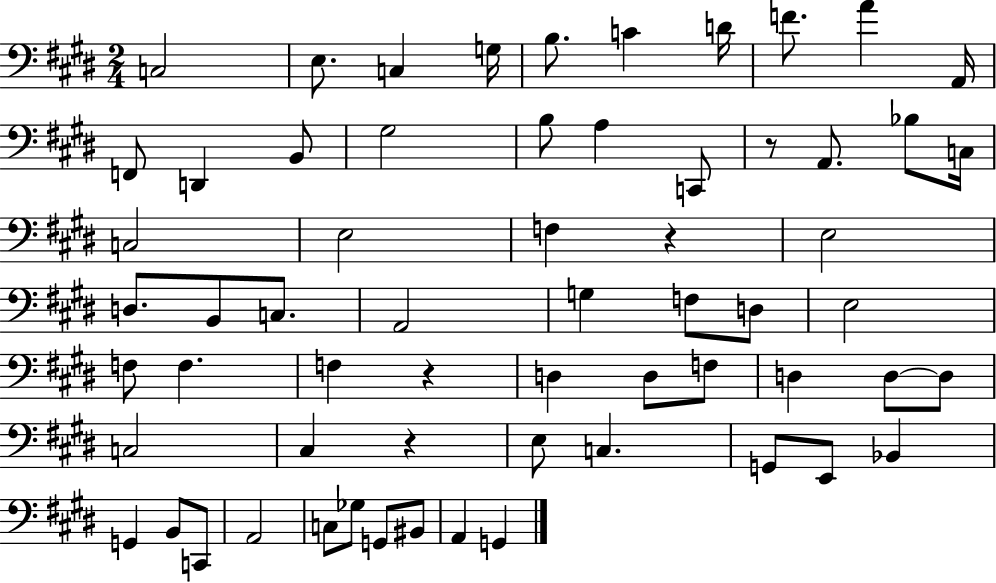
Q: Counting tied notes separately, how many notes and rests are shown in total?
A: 62